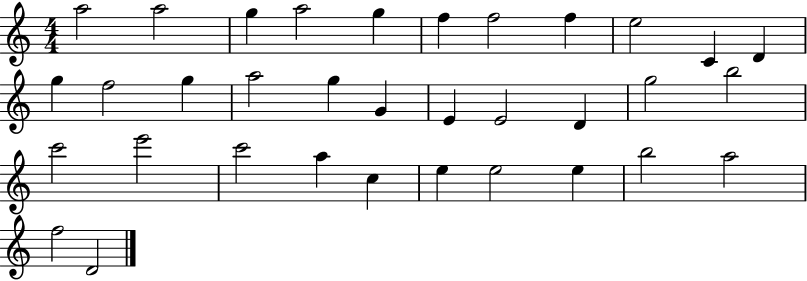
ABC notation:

X:1
T:
M:4/4
L:1/8
K:C
a4 a4 | g2 a4 g2 | f2 f4 f2 | e4 C2 D2 |
g2 f4 g2 | a4 g2 G2 | E2 E4 D2 | g4 b4 |
c'4 e'4 | c'4 a2 c2 | e2 e4 e2 | b4 a4 |
f4 D4 |]